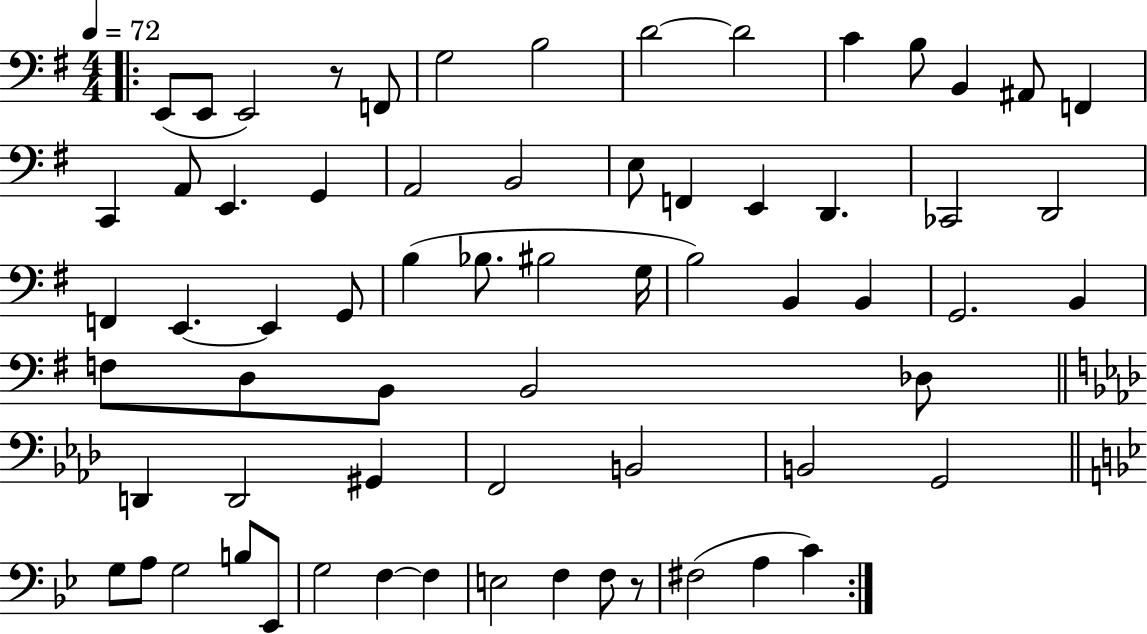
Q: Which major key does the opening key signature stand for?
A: G major